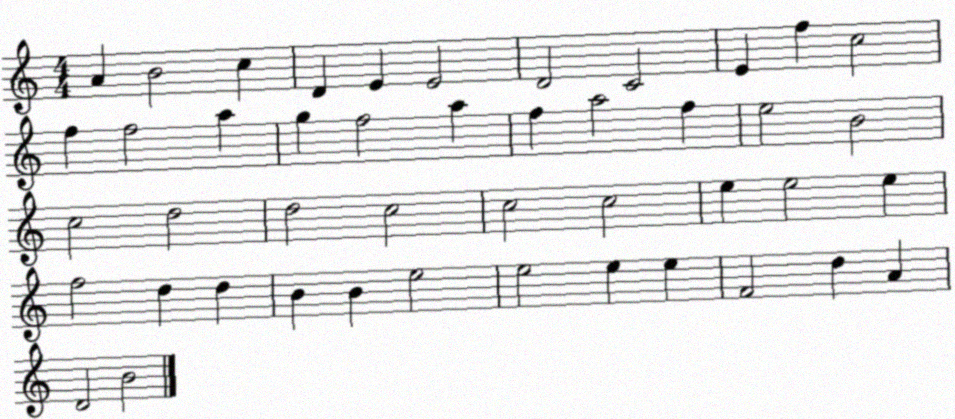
X:1
T:
M:4/4
L:1/8
K:C
A2 B4 c2 | D2 E2 E4 | D4 C4 | E2 f2 c4 |
f2 f4 a2 | g2 f4 a2 | f2 a4 f2 | e4 B4 |
c4 d4 | d4 c4 | c4 c4 | e2 e4 e2 |
f4 d2 d2 | B2 B2 e4 | e4 e2 e2 | F4 d2 A2 |
D4 B4 |]